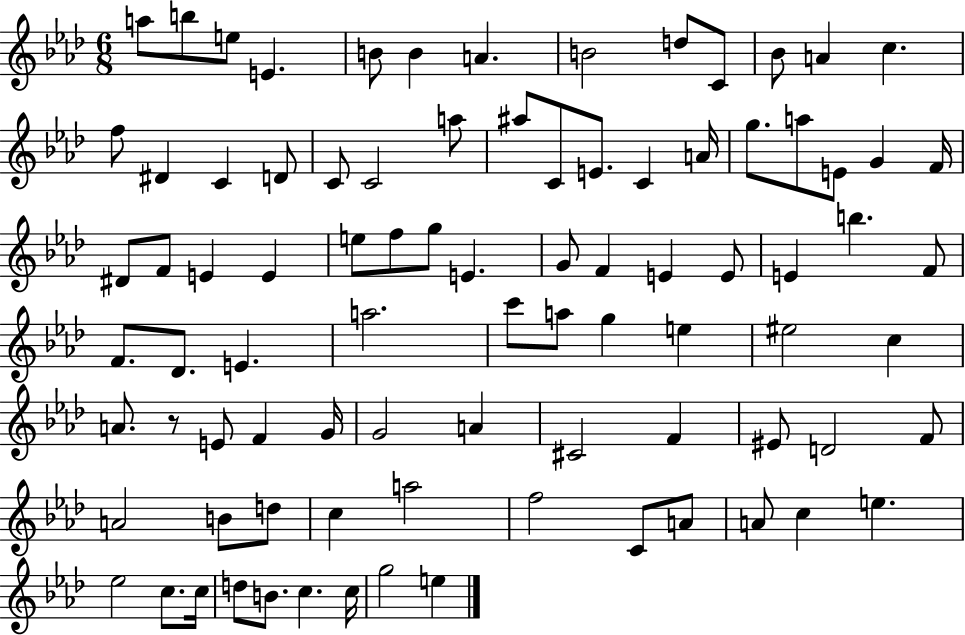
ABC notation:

X:1
T:
M:6/8
L:1/8
K:Ab
=a =b =e =E3 | =B =B2 =A3 | =B4 =d C | B =A2 c3 |
f ^D2 C2 =D | C C4 =a | ^a C =E3/2 C2 =A/2 | g3/2 =a =E G2 F/2 |
^D F =E2 =E2 | =e f g =E3 | G F2 =E2 =E | =E2 =b3 F |
F3/2 D3/2 =E3 | =a6 | c' =a g2 =e2 | ^e4 c2 |
=A3/2 z =E F2 G/2 | G4 =A2 | ^C4 F2 | ^E =D4 F |
=A4 =B =d | c2 =a4 | f4 C =A | =A c2 =e3 |
e4 c3/2 c/2 | =d =B3/2 c3 c/2 | g4 =e2 |]